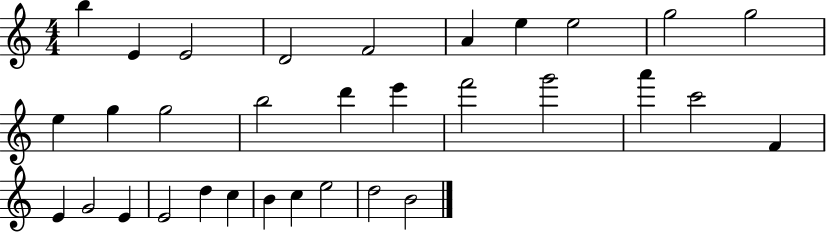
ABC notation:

X:1
T:
M:4/4
L:1/8
K:C
b2 E2 E4 | D4 F4 | A2 e2 e4 | g4 g4 |
e2 g2 g4 | b4 d'2 e'2 | f'4 g'4 | a'2 c'4 F2 |
E2 G4 E2 | E4 d2 c2 | B2 c2 e4 | d4 B4 |]